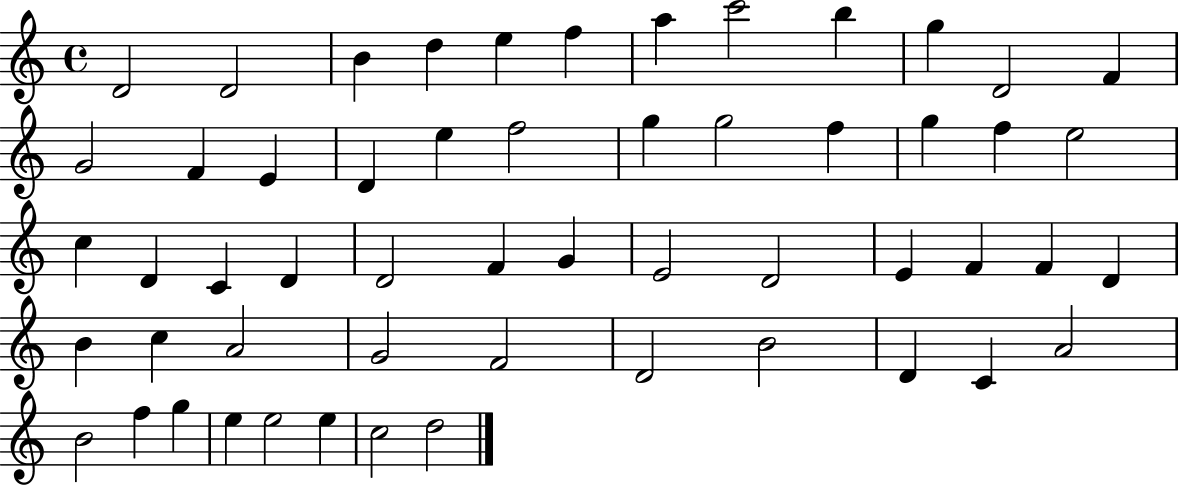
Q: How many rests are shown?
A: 0